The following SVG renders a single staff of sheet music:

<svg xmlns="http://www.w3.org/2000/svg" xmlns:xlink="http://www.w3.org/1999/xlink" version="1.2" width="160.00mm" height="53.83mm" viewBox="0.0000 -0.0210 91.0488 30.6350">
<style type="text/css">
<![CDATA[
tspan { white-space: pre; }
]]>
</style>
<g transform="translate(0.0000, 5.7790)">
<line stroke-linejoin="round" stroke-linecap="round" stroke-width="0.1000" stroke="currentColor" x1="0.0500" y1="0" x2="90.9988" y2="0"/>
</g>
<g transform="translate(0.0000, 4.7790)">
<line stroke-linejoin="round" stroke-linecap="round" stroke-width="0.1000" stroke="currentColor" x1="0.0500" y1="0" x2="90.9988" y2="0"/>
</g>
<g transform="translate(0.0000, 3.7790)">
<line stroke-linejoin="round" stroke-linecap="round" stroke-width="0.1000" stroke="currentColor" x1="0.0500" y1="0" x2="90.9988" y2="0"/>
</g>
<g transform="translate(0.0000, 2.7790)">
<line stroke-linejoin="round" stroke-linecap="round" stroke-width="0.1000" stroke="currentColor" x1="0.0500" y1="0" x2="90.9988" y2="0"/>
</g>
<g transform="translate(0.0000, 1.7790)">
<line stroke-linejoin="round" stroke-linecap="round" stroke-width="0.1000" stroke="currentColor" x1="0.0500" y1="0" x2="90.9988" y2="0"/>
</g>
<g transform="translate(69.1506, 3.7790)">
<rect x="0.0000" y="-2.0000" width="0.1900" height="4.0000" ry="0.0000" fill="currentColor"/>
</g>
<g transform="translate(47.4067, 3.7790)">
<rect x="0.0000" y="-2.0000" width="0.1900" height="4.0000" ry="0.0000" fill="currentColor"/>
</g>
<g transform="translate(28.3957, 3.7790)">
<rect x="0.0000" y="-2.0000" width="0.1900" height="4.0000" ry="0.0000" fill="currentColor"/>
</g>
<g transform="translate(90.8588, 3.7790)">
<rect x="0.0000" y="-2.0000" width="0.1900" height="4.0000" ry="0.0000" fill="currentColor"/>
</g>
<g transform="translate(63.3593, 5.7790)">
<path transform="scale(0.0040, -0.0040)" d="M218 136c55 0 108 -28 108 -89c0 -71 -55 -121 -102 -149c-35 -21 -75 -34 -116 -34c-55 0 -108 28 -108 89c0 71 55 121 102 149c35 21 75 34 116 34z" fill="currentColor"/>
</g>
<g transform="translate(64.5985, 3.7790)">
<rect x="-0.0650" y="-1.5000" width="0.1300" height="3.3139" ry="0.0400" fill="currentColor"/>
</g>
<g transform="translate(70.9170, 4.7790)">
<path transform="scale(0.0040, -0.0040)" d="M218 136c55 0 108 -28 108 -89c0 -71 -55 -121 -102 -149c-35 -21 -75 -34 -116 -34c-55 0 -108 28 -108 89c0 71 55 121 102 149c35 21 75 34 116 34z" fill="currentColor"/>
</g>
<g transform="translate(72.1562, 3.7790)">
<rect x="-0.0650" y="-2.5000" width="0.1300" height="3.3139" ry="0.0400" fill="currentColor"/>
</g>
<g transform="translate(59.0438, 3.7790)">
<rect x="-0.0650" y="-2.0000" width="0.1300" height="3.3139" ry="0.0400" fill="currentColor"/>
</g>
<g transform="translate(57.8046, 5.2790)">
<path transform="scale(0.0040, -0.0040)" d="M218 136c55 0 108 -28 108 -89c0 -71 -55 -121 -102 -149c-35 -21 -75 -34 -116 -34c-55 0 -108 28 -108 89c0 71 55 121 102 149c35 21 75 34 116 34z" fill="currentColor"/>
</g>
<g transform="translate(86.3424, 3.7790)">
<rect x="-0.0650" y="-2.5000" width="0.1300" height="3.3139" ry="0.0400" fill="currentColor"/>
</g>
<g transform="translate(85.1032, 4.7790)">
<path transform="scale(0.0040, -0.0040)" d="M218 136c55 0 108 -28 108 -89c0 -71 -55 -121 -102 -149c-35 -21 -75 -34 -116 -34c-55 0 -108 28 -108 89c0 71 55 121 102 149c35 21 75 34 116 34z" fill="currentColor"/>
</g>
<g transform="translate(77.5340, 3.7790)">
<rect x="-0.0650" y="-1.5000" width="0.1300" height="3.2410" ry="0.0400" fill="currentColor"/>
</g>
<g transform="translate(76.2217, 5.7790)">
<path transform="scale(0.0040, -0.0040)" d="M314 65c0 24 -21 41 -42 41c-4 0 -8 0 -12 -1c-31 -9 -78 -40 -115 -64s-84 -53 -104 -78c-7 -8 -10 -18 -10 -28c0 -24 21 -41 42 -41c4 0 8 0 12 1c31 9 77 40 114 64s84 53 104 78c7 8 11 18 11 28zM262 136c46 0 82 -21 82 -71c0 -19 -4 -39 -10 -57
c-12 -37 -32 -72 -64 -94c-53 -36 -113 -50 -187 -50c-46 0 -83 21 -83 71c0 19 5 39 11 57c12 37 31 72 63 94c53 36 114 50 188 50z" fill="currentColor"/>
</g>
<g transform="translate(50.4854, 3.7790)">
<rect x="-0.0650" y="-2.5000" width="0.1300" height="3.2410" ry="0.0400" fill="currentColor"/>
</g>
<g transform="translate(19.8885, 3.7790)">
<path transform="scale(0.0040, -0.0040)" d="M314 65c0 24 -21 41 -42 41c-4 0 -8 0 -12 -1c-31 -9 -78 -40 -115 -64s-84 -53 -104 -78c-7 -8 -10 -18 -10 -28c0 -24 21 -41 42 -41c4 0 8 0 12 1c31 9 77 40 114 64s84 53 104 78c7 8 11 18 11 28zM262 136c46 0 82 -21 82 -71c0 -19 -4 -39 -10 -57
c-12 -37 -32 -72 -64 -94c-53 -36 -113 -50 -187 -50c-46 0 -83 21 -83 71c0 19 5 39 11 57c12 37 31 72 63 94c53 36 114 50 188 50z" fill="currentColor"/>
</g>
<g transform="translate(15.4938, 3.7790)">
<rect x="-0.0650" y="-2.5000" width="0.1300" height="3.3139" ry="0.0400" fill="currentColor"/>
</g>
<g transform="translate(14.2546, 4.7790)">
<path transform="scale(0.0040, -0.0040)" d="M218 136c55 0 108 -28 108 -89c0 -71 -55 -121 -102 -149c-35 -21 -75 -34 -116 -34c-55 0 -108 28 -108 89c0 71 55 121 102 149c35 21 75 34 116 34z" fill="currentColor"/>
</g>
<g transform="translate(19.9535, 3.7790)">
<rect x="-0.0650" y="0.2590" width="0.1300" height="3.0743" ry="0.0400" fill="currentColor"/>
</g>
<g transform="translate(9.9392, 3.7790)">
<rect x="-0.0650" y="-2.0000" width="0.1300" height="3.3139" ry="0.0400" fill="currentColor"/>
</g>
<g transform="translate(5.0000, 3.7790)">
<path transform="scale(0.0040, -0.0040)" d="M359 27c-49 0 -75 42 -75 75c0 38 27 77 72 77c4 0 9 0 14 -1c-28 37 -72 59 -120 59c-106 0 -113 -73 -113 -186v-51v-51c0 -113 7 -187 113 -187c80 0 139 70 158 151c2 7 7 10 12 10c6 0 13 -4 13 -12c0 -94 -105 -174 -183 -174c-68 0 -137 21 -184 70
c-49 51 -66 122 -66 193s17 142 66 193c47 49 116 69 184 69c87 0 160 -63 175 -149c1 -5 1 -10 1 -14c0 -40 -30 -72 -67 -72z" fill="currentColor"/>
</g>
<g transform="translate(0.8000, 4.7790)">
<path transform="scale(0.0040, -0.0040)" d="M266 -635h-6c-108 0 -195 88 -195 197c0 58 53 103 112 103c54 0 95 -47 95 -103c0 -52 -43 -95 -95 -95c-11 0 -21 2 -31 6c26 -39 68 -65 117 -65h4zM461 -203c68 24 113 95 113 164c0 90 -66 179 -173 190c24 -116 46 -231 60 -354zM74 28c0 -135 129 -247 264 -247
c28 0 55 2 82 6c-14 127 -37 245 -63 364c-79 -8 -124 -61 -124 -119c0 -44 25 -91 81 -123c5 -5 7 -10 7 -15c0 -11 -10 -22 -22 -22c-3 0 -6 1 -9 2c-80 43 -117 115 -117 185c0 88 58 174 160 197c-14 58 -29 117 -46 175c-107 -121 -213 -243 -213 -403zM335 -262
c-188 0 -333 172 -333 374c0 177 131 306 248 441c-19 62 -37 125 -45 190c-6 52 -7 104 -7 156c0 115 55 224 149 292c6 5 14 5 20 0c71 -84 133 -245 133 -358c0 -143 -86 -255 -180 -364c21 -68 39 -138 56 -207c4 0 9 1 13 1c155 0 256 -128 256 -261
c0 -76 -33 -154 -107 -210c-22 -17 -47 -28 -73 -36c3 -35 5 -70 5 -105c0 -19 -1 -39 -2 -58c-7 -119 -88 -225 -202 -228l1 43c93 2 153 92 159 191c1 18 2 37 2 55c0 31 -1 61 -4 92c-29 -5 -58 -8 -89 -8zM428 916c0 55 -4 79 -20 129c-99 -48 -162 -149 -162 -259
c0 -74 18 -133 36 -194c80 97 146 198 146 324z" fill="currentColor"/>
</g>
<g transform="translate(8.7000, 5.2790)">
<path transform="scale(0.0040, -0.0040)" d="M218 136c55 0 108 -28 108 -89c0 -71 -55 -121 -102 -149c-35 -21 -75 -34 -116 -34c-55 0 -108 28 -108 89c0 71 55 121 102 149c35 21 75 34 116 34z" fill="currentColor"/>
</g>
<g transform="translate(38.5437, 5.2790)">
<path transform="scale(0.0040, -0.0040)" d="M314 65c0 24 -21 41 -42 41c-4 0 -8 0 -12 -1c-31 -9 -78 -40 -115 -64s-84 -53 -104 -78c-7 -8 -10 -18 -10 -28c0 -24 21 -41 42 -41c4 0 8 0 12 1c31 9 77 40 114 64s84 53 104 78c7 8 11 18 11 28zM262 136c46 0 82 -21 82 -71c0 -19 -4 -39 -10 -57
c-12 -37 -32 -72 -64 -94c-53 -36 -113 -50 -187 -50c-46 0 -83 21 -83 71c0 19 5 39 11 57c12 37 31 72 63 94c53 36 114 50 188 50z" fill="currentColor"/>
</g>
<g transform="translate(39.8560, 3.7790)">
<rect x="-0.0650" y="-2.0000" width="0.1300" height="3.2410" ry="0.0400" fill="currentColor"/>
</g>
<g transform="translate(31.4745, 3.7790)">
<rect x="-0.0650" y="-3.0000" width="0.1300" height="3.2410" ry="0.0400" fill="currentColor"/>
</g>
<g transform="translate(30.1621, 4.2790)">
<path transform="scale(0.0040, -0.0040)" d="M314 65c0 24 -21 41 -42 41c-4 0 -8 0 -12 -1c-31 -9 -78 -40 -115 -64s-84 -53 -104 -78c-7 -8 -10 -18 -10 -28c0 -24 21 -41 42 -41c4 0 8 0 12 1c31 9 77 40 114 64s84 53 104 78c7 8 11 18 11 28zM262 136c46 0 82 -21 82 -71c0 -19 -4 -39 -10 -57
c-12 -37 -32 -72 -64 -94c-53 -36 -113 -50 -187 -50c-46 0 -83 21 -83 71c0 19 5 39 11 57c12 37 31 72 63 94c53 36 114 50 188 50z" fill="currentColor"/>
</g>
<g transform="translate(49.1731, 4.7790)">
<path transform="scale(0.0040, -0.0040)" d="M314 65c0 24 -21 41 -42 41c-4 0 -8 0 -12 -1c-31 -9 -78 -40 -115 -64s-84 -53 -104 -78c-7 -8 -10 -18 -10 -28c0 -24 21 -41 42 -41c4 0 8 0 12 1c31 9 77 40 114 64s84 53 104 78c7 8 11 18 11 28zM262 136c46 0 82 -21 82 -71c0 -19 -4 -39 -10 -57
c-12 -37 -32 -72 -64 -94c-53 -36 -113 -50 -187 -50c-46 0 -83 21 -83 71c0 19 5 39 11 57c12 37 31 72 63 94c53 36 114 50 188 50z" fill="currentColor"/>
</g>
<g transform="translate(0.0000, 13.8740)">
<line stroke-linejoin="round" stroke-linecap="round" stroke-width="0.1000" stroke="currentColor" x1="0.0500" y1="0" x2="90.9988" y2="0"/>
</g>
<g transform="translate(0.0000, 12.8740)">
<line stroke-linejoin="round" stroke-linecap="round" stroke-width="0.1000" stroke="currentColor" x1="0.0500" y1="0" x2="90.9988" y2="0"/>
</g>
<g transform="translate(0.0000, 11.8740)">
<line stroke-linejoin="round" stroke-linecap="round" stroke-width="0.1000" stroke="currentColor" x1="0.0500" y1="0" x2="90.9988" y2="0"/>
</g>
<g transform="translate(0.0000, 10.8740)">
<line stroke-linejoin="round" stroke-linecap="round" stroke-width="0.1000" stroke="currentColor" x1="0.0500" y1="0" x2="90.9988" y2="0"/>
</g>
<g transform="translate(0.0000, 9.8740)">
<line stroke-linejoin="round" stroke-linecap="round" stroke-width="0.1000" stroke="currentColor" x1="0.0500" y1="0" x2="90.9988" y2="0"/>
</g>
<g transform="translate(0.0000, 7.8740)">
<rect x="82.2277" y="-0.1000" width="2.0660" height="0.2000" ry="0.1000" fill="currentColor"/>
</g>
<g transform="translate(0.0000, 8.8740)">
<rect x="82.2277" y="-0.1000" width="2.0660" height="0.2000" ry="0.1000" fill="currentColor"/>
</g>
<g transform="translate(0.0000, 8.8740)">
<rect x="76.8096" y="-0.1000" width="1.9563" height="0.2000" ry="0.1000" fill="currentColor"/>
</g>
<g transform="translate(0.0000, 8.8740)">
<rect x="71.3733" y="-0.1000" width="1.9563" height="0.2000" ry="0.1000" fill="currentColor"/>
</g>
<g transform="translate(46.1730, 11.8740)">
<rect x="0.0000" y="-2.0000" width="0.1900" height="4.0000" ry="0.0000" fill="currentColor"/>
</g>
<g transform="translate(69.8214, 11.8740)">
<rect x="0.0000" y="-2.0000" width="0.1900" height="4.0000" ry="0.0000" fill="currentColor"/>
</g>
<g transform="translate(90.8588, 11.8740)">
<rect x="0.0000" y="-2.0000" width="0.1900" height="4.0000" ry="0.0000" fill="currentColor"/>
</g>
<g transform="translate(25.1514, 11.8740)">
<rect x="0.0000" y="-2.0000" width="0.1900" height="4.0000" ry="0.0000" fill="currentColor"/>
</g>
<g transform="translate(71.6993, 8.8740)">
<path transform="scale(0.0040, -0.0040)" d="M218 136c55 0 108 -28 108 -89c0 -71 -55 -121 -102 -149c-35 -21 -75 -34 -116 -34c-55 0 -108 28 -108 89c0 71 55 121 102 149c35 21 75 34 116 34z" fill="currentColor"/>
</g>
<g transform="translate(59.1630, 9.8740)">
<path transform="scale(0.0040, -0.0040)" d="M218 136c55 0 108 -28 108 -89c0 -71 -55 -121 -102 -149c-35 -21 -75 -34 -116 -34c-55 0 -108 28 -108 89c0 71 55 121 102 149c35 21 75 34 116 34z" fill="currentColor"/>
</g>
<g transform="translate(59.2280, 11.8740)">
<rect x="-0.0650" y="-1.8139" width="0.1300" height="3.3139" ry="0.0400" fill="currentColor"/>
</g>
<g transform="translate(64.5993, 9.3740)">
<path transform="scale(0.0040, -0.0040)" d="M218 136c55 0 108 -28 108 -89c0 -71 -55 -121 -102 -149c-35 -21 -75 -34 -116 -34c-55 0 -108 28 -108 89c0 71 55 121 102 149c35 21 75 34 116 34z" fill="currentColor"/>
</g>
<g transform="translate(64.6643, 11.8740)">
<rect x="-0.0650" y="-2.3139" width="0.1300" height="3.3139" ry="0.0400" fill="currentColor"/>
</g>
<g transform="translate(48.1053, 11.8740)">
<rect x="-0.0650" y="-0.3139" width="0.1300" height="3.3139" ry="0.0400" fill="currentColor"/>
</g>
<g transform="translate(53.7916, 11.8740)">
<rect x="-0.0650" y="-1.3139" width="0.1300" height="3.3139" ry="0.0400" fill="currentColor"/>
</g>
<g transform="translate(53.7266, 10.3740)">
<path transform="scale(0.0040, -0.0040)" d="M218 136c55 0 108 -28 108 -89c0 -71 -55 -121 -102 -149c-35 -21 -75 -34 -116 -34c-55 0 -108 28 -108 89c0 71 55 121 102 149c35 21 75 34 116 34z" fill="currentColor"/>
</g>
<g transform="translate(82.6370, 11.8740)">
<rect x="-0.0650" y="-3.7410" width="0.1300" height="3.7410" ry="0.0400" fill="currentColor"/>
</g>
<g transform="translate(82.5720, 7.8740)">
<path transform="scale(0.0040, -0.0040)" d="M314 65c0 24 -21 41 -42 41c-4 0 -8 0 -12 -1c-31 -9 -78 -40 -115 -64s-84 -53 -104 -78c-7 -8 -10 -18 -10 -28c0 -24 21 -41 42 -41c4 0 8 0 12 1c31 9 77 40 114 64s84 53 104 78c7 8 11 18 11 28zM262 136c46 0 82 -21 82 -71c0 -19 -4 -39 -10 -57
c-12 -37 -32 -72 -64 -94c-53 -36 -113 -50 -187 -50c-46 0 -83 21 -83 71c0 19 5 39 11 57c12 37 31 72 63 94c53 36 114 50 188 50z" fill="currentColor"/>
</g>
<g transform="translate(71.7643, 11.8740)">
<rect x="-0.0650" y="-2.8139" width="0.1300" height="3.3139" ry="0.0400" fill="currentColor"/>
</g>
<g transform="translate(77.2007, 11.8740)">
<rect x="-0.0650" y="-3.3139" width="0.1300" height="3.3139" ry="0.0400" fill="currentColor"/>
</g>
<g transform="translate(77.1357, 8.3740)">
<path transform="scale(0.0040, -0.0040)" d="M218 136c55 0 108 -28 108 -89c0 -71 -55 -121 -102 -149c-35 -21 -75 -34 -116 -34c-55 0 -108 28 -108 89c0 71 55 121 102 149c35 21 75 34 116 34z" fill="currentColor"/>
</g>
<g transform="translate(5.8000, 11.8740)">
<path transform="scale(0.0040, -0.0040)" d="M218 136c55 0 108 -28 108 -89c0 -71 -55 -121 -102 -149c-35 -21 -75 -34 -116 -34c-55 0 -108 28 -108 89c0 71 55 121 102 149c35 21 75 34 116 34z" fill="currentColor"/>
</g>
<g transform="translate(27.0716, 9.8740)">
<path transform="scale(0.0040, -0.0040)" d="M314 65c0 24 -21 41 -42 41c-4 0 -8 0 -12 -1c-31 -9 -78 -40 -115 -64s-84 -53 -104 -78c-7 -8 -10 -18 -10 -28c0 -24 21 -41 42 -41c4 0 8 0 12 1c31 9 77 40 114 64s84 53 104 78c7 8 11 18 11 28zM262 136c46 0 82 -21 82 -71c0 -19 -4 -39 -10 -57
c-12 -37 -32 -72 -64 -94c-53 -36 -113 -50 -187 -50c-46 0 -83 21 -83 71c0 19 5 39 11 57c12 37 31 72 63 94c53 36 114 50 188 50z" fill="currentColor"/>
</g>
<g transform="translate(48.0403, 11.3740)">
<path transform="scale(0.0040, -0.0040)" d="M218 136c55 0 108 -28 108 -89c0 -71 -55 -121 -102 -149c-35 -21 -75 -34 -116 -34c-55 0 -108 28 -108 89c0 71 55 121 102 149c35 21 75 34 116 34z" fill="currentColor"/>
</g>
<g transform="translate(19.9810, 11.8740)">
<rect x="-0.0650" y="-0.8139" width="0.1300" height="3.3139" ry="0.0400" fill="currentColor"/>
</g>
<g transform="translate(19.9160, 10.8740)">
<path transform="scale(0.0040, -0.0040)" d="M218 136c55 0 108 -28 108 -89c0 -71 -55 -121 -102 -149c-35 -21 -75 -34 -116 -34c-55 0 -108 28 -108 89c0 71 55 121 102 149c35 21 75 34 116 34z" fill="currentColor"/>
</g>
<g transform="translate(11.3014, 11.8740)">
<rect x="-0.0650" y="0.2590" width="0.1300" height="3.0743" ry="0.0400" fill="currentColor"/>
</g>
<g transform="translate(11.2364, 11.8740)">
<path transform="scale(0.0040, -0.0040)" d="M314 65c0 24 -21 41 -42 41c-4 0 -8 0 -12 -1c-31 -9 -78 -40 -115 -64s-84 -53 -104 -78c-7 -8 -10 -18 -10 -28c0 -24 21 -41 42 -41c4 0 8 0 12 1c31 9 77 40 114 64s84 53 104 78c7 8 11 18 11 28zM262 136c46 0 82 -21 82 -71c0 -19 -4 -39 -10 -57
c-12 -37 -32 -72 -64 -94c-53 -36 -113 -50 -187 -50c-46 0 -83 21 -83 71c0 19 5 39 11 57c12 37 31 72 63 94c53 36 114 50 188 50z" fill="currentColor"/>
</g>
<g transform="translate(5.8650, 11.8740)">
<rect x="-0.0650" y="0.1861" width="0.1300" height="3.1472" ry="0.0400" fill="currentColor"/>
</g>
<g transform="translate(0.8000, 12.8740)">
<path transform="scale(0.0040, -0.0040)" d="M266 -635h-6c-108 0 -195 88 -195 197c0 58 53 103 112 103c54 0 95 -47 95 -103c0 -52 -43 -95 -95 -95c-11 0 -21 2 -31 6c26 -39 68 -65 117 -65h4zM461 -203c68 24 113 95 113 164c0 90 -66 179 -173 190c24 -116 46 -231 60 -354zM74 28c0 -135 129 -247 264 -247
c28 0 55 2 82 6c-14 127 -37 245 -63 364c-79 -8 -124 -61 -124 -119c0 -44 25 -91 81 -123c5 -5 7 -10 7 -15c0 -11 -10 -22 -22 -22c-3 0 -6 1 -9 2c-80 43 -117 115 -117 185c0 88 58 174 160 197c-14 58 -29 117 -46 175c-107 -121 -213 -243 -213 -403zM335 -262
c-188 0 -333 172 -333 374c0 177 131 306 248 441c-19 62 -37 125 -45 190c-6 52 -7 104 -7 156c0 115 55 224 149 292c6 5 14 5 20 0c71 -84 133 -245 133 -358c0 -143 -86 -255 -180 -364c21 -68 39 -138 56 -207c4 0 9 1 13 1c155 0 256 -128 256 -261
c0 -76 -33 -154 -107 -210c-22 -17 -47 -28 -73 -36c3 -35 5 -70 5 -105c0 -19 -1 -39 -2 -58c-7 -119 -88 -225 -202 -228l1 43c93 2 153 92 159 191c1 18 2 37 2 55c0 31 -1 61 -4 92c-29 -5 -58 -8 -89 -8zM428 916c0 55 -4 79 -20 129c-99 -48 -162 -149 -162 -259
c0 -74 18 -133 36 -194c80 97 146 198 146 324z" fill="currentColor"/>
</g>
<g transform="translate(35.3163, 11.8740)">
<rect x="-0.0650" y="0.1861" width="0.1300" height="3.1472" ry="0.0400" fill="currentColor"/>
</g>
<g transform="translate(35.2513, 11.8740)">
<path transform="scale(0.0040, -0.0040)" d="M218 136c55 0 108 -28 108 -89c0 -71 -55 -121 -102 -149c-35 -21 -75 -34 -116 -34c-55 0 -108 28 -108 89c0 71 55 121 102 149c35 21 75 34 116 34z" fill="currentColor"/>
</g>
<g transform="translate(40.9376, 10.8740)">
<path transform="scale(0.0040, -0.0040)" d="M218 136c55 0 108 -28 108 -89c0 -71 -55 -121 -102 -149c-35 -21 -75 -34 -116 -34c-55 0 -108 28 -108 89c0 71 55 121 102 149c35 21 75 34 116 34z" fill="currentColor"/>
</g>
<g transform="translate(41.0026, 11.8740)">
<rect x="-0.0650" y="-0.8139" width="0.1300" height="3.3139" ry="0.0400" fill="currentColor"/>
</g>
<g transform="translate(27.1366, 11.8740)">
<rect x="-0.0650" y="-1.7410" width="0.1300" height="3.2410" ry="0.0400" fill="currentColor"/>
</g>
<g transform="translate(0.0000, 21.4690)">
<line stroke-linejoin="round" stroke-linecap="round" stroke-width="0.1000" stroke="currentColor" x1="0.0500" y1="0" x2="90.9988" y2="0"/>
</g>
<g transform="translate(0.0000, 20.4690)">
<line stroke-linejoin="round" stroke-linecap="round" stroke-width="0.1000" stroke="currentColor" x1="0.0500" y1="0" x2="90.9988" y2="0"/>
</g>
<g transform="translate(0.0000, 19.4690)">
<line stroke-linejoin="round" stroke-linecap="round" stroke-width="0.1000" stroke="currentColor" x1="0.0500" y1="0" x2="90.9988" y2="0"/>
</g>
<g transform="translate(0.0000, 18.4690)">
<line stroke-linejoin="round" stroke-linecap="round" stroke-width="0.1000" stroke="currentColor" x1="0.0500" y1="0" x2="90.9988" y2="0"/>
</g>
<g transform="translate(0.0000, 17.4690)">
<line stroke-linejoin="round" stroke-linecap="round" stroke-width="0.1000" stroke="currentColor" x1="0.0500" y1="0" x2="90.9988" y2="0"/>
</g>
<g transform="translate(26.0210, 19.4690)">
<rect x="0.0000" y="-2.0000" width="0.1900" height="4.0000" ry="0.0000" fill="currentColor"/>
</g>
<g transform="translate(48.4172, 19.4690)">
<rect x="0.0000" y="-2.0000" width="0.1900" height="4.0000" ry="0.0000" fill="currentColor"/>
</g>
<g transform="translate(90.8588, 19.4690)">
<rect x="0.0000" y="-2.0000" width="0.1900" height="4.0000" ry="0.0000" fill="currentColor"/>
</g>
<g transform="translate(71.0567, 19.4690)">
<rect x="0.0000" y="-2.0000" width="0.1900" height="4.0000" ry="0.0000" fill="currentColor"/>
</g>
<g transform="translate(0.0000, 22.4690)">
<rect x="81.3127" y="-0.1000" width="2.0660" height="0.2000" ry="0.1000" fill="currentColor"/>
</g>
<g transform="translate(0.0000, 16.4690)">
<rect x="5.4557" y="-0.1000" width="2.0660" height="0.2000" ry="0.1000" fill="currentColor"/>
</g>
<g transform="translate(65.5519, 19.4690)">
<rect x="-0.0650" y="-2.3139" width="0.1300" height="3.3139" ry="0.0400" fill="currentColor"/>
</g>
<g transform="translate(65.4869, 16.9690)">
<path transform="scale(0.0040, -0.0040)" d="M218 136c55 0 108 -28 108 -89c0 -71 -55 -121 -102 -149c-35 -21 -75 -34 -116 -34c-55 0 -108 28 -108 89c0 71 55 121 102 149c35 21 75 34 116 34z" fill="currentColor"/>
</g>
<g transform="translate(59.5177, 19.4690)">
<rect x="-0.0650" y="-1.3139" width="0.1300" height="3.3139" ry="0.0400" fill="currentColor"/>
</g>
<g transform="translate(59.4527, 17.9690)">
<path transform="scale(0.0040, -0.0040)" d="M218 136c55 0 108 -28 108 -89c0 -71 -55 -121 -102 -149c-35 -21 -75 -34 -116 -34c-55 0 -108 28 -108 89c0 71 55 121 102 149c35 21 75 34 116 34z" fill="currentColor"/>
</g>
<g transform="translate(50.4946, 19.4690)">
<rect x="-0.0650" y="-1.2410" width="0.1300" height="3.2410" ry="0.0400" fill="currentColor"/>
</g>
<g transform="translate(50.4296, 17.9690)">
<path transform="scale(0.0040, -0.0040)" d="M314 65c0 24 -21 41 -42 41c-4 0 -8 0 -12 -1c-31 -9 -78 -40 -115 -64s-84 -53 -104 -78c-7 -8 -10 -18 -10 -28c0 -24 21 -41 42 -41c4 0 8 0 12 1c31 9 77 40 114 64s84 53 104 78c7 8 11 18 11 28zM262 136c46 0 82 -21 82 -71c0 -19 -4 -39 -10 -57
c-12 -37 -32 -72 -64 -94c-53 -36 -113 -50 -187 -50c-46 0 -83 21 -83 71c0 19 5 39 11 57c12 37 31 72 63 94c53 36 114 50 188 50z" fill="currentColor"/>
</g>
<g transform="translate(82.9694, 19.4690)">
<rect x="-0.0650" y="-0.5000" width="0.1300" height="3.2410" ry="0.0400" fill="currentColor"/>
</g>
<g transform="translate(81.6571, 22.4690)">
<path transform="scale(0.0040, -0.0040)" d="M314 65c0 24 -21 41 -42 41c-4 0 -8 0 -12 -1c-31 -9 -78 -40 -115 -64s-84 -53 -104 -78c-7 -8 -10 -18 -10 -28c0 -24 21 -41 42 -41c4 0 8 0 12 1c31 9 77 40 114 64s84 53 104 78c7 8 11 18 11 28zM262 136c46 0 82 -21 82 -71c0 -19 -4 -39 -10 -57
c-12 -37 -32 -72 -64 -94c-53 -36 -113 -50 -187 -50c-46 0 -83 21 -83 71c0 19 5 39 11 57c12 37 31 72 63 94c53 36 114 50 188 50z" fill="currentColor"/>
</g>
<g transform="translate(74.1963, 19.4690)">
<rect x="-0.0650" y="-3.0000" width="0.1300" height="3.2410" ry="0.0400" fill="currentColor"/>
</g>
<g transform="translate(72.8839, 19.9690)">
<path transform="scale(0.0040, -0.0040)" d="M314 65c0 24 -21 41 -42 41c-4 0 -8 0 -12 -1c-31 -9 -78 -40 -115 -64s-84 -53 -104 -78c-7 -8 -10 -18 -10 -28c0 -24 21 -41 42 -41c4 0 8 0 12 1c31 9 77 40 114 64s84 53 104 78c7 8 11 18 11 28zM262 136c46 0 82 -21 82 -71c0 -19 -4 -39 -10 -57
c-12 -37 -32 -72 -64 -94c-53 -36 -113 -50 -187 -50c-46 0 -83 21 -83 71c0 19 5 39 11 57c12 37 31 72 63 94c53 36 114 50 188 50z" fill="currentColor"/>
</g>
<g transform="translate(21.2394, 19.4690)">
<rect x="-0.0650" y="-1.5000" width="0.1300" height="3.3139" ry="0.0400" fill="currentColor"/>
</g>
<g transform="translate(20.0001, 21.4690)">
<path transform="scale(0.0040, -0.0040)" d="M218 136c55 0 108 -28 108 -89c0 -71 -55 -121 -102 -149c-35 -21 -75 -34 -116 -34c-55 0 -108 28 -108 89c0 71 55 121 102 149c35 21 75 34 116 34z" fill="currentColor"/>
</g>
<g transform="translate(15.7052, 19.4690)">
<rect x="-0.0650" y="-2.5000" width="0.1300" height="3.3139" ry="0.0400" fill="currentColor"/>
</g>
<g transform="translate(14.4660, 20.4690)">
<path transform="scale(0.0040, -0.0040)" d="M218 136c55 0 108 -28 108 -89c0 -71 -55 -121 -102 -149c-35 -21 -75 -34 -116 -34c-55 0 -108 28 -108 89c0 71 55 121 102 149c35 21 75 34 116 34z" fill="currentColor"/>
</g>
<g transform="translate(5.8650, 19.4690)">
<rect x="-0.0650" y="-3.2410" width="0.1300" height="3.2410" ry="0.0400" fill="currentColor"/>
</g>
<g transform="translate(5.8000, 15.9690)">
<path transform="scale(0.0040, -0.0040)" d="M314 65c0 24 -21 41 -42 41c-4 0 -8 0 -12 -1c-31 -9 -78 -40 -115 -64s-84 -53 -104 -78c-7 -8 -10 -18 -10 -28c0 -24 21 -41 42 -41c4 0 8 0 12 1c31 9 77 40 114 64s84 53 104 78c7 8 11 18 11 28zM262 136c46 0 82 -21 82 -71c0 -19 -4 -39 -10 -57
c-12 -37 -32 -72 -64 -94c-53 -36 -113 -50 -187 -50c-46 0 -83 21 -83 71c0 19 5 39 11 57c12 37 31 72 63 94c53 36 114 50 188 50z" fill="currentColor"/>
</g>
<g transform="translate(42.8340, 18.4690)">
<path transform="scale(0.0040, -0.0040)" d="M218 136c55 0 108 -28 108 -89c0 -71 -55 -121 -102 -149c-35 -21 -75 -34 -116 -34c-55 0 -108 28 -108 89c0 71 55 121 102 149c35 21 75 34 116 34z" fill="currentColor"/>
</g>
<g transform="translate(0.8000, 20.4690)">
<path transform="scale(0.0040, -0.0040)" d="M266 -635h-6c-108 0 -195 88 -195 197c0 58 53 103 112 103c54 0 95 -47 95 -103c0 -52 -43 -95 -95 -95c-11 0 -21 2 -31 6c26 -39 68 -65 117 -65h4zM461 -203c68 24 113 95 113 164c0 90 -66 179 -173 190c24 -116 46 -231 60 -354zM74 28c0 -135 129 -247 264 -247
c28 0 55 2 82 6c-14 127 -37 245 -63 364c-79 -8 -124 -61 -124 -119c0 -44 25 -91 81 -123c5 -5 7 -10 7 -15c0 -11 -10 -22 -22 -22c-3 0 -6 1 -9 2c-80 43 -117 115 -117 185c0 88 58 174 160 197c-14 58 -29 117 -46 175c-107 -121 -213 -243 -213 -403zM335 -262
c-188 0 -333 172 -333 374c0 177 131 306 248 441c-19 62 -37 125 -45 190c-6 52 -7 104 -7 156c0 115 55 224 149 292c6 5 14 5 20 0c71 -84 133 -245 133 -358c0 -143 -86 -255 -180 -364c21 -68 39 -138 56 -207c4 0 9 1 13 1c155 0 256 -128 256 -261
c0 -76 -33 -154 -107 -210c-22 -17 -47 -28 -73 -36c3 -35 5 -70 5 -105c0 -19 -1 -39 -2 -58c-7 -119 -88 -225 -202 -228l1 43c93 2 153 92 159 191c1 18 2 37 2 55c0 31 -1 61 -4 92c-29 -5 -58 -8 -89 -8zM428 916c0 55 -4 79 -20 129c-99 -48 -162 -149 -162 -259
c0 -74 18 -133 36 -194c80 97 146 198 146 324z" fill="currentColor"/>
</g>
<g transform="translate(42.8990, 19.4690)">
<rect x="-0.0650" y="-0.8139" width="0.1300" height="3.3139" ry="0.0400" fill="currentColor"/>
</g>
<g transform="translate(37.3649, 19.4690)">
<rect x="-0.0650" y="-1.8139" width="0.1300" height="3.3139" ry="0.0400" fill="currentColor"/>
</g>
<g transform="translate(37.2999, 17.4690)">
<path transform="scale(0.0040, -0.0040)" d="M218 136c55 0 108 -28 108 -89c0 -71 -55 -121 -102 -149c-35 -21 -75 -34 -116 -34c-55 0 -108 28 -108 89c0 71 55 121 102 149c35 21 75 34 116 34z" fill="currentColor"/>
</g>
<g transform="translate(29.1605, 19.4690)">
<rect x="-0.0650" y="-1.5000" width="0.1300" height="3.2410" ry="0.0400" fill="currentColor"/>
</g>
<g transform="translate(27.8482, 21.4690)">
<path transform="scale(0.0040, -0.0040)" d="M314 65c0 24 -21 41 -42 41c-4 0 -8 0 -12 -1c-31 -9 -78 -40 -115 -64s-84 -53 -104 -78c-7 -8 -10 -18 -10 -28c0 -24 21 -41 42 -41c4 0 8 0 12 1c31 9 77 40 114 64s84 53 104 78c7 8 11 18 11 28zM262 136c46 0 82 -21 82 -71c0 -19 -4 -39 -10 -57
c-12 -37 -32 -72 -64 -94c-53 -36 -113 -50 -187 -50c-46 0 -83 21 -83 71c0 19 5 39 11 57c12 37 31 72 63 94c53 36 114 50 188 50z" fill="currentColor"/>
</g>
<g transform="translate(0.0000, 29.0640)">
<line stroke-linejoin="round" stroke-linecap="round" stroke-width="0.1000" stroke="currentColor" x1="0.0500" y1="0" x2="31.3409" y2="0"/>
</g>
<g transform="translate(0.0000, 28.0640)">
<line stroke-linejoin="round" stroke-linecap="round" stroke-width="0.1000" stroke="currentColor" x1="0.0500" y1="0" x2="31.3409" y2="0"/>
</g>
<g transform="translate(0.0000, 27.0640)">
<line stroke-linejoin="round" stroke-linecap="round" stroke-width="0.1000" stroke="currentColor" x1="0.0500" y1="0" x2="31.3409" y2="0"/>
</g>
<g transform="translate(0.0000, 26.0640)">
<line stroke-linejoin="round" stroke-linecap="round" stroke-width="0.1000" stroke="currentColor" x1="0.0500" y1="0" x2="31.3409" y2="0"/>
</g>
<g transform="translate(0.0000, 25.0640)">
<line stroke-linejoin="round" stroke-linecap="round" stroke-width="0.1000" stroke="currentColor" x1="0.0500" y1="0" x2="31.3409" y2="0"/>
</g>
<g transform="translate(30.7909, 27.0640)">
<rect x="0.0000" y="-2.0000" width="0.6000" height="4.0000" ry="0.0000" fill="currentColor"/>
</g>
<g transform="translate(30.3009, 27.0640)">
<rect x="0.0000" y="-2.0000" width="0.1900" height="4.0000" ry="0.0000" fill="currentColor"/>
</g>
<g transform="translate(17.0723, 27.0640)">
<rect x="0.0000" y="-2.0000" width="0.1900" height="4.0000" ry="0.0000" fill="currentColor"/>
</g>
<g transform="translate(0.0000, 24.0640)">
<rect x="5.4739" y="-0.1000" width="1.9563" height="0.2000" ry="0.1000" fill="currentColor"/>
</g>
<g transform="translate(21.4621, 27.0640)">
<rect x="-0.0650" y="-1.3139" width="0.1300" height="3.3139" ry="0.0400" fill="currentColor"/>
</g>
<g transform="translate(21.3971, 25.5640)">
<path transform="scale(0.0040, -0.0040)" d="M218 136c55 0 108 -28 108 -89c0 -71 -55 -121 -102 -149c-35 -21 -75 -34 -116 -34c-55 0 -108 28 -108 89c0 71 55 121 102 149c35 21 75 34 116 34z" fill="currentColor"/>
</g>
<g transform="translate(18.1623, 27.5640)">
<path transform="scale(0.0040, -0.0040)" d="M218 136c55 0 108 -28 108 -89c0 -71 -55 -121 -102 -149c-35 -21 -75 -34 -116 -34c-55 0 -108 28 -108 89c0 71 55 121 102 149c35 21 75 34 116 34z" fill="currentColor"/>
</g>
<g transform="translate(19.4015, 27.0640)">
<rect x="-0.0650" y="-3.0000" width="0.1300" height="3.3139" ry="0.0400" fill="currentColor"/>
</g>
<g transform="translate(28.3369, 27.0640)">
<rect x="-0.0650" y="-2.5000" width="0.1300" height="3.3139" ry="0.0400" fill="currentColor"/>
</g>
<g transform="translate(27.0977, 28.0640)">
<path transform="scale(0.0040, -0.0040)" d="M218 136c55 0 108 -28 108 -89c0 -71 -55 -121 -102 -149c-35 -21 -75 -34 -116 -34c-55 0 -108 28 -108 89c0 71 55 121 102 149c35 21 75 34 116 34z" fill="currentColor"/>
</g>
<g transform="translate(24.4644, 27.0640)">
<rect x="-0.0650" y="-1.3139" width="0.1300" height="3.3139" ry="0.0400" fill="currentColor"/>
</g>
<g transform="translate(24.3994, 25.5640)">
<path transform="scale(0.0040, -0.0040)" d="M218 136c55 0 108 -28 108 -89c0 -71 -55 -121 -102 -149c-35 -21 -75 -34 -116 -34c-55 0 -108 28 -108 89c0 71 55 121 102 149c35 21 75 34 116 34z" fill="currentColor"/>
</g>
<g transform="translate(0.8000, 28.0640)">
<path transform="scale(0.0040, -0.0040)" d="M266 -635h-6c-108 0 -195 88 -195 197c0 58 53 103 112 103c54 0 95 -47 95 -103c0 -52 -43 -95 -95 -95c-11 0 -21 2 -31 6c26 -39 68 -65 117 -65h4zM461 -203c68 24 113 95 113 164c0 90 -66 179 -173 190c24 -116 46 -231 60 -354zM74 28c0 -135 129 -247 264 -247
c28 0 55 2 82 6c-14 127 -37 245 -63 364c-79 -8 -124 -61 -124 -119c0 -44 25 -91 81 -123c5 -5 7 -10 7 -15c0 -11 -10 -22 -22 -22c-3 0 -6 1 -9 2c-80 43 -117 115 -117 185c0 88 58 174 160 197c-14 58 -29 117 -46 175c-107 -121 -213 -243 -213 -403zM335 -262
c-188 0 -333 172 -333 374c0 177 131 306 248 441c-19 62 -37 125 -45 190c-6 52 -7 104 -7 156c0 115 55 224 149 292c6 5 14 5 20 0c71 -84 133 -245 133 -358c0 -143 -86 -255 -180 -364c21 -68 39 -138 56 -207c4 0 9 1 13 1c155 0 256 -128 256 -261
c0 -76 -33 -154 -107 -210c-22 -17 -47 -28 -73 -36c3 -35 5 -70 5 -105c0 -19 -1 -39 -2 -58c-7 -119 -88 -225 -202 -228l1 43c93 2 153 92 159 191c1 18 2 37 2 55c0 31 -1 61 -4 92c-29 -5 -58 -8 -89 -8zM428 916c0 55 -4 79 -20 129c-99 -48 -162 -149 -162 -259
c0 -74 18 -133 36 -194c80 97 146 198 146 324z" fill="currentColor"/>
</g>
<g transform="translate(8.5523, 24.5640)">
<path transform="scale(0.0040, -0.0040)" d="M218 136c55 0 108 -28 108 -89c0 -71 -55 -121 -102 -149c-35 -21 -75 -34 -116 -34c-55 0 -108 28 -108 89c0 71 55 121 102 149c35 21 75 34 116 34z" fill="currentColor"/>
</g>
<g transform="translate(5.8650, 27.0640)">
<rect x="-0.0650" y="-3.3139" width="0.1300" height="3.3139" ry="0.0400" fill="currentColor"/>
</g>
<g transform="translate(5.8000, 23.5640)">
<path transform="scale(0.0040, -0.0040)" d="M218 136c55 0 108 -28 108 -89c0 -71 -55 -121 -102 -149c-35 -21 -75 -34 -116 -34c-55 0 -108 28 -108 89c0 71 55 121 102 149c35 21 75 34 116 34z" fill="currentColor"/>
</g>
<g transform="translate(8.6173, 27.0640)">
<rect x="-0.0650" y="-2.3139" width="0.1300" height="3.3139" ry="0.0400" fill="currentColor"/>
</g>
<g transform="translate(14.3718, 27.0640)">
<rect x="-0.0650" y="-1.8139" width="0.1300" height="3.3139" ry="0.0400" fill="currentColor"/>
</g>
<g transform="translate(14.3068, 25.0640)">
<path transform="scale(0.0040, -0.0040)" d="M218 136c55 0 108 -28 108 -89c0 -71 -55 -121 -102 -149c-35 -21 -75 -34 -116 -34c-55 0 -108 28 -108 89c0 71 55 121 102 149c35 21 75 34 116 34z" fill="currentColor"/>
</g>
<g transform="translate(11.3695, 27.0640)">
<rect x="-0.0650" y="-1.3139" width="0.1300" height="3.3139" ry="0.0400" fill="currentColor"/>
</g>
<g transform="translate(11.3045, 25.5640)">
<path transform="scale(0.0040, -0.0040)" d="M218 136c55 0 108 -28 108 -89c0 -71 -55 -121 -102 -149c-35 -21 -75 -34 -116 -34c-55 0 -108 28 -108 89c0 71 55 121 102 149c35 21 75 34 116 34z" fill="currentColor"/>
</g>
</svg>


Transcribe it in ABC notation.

X:1
T:
M:C
L:1/8
K:C
F2 G2 B4 | A4 F4 | G4 F2 E2 | G2 E4 G2 |
B2 B4 d2 | f4 B2 d2 | c2 e2 f2 g2 | a2 b2 c'4 |
b4 G2 E2 | E4 f2 d2 | e4 e2 g2 | A4 C4 |
b2 g2 e2 f2 | A2 e2 e2 G2 |]